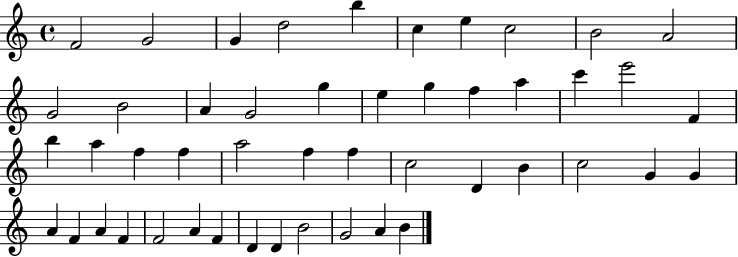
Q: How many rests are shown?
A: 0